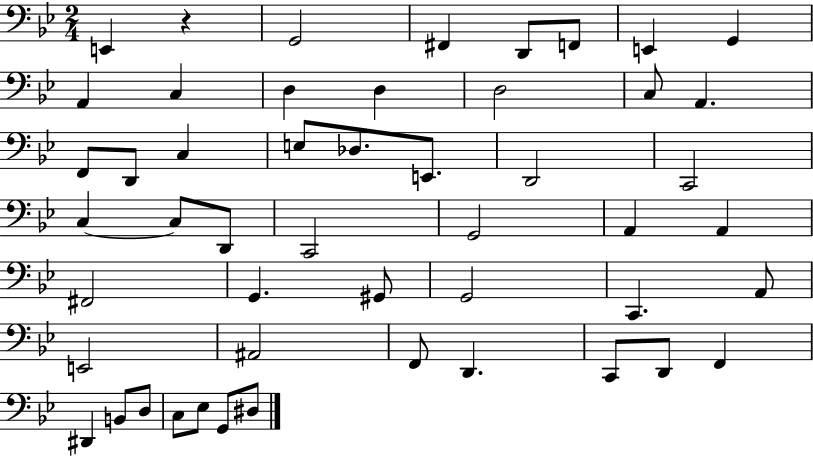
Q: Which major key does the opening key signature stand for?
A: Bb major